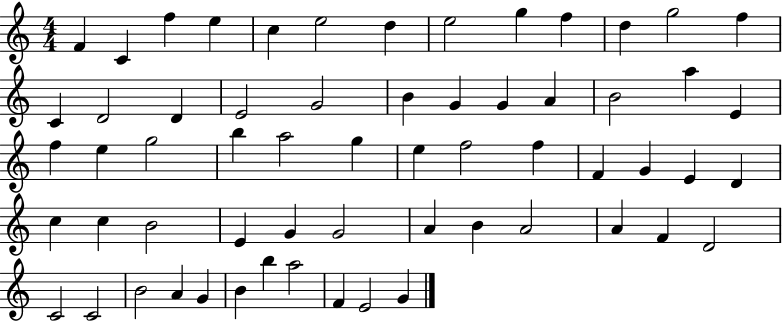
X:1
T:
M:4/4
L:1/8
K:C
F2 C2 f2 e2 | c2 e4 d2 | e4 g2 f2 | d2 g4 f2 |
C2 D4 D2 | E4 G4 | B2 G2 G2 A2 | B4 a2 E2 |
f2 e2 g4 | b2 a4 g2 | e2 f4 f2 | F2 G2 E2 D2 |
c2 c2 B4 | E2 G2 G4 | A2 B2 A4 | A2 F2 D4 |
C4 C4 | B4 A2 G2 | B2 b2 a4 | F2 E4 G2 |]